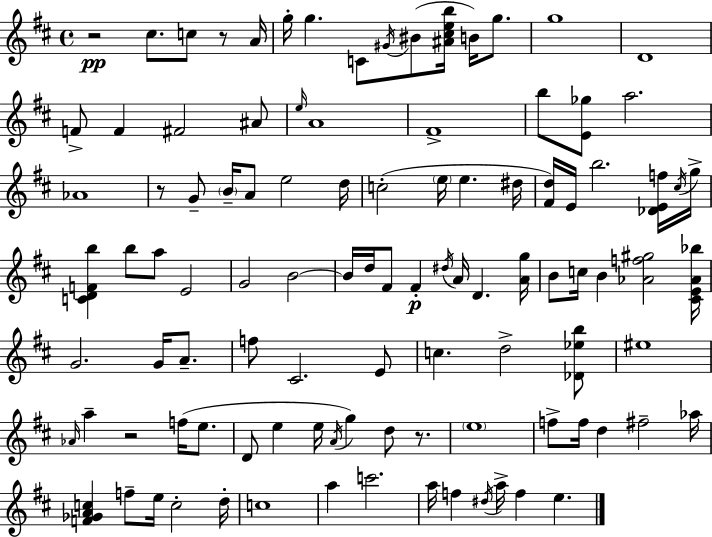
{
  \clef treble
  \time 4/4
  \defaultTimeSignature
  \key d \major
  r2\pp cis''8. c''8 r8 a'16 | g''16-. g''4. c'8 \acciaccatura { gis'16 } bis'8( <ais' cis'' e'' b''>16 b'16) g''8. | g''1 | d'1 | \break f'8-> f'4 fis'2 ais'8 | \grace { e''16 } a'1 | fis'1-> | b''8 <e' ges''>8 a''2. | \break aes'1 | r8 g'8-- \parenthesize b'16-- a'8 e''2 d''16 | c''2-.( \parenthesize e''16 e''4. dis''16 | <fis' d''>16) e'16 b''2. <des' e' f''>16 \acciaccatura { cis''16 } g''16-> | \break <c' d' f' b''>4 b''8 a''8 e'2 | g'2 b'2~ | b'16 d''16 fis'8 fis'4-.\p \acciaccatura { dis''16 } a'16 d'4. <a' g''>16 | b'8 c''16 b'4 <aes' f'' gis''>2 <cis' e' aes' bes''>16 | \break g'2. g'16 a'8.-- | f''8 cis'2. e'8 | c''4. d''2-> <des' ees'' b''>8 | eis''1 | \break \grace { aes'16 } a''4-- r2 f''16( e''8. | d'8 e''4 e''16 \acciaccatura { a'16 }) g''4 d''8 r8. | \parenthesize e''1 | f''8-> f''16 d''4 fis''2-- aes''16 | \break <f' ges' a' c''>4 f''8-- e''16 c''2-. d''16-. | c''1 | a''4 c'''2. | a''16 f''4 \acciaccatura { dis''16 } a''16-> f''4 e''4. | \break \bar "|."
}